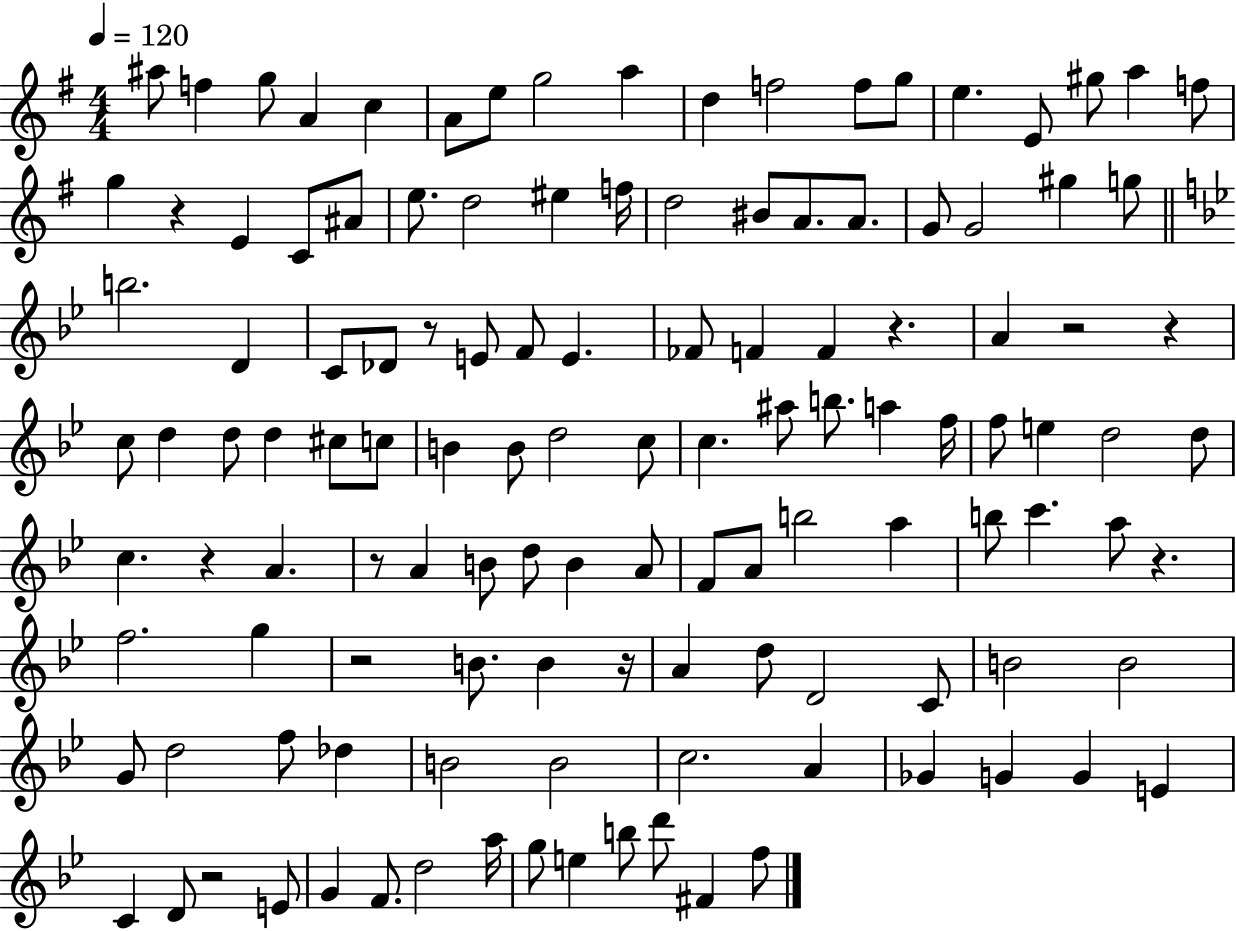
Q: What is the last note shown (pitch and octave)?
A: F5